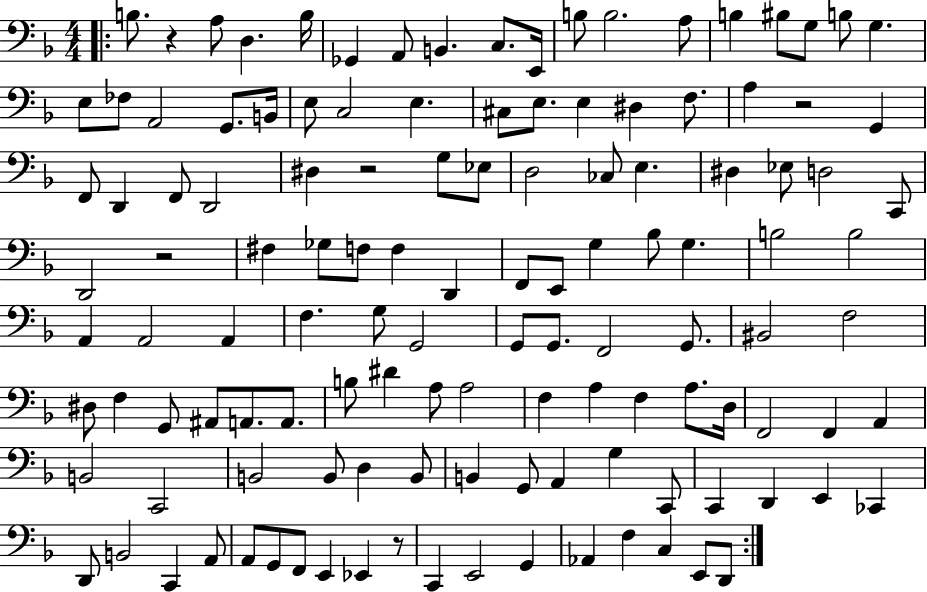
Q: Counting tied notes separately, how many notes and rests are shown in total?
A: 126